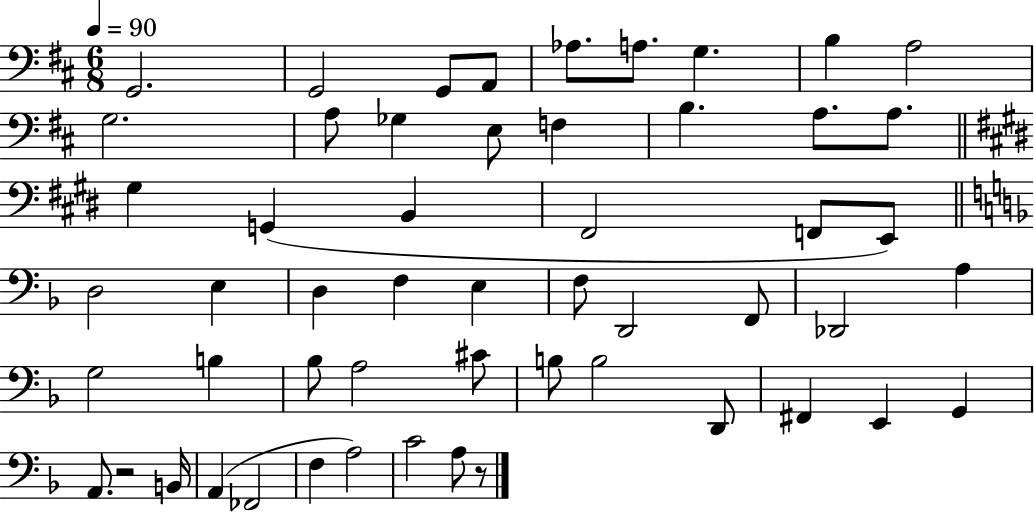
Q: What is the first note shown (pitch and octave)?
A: G2